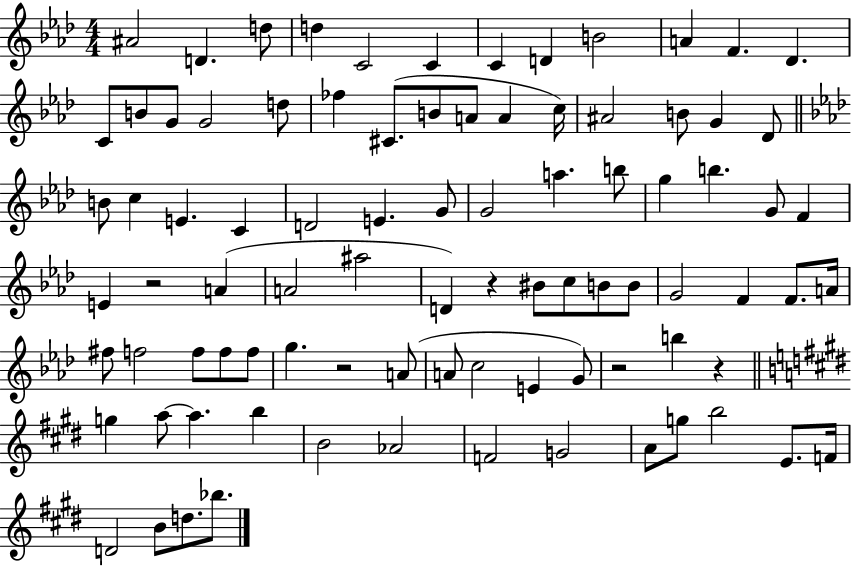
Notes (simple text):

A#4/h D4/q. D5/e D5/q C4/h C4/q C4/q D4/q B4/h A4/q F4/q. Db4/q. C4/e B4/e G4/e G4/h D5/e Fb5/q C#4/e. B4/e A4/e A4/q C5/s A#4/h B4/e G4/q Db4/e B4/e C5/q E4/q. C4/q D4/h E4/q. G4/e G4/h A5/q. B5/e G5/q B5/q. G4/e F4/q E4/q R/h A4/q A4/h A#5/h D4/q R/q B#4/e C5/e B4/e B4/e G4/h F4/q F4/e. A4/s F#5/e F5/h F5/e F5/e F5/e G5/q. R/h A4/e A4/e C5/h E4/q G4/e R/h B5/q R/q G5/q A5/e A5/q. B5/q B4/h Ab4/h F4/h G4/h A4/e G5/e B5/h E4/e. F4/s D4/h B4/e D5/e. Bb5/e.